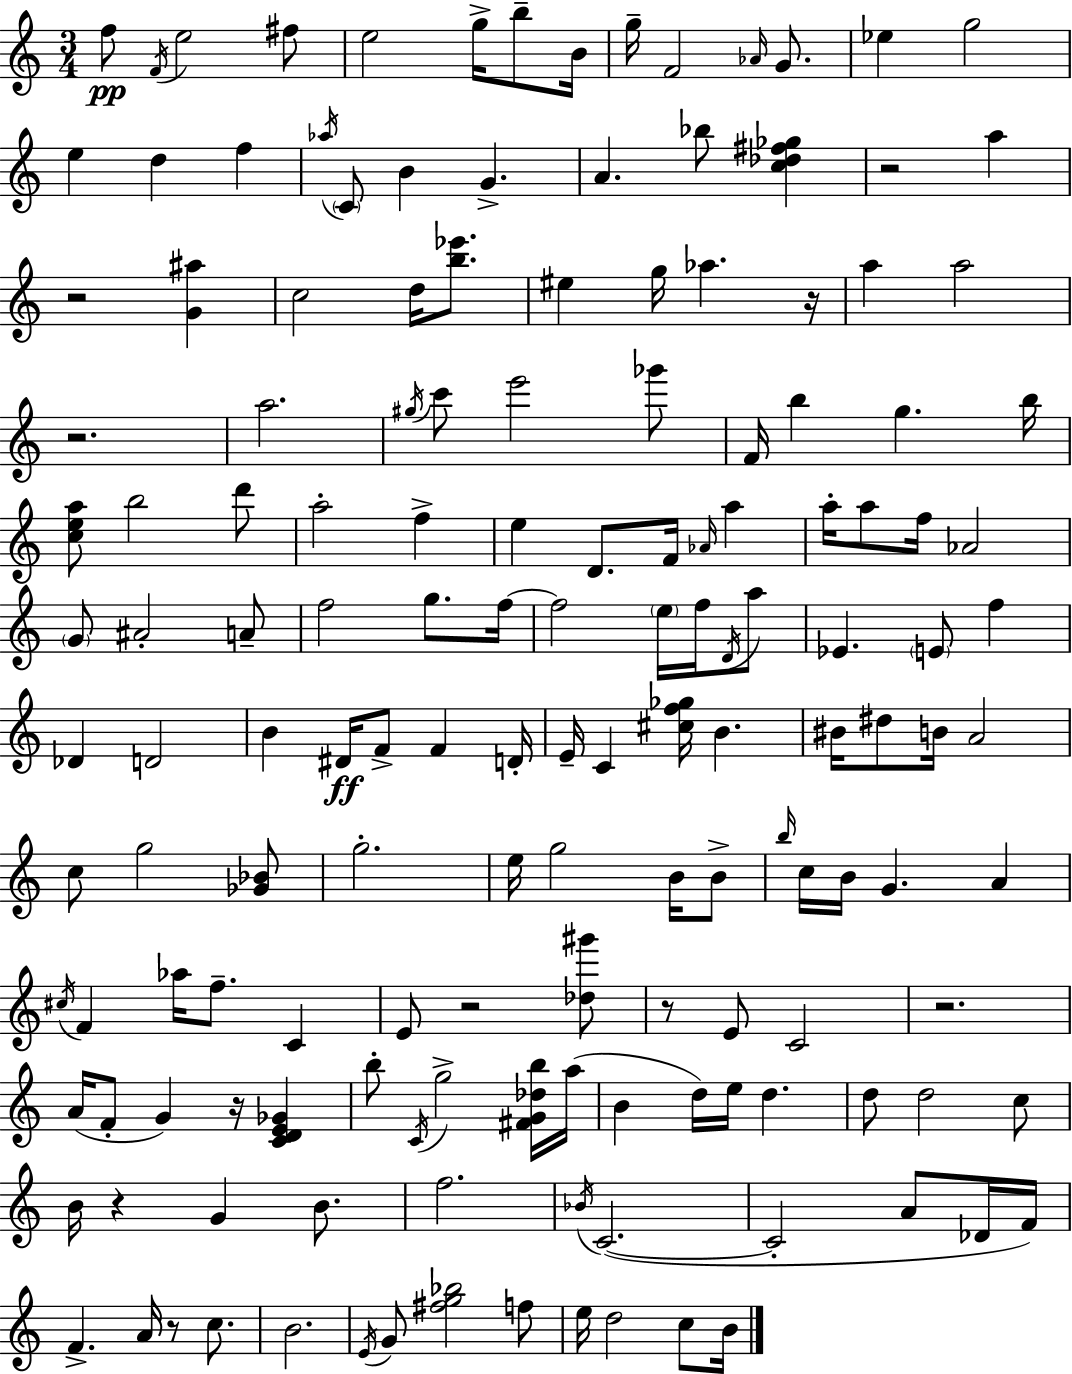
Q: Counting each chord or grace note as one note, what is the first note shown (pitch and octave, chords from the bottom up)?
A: F5